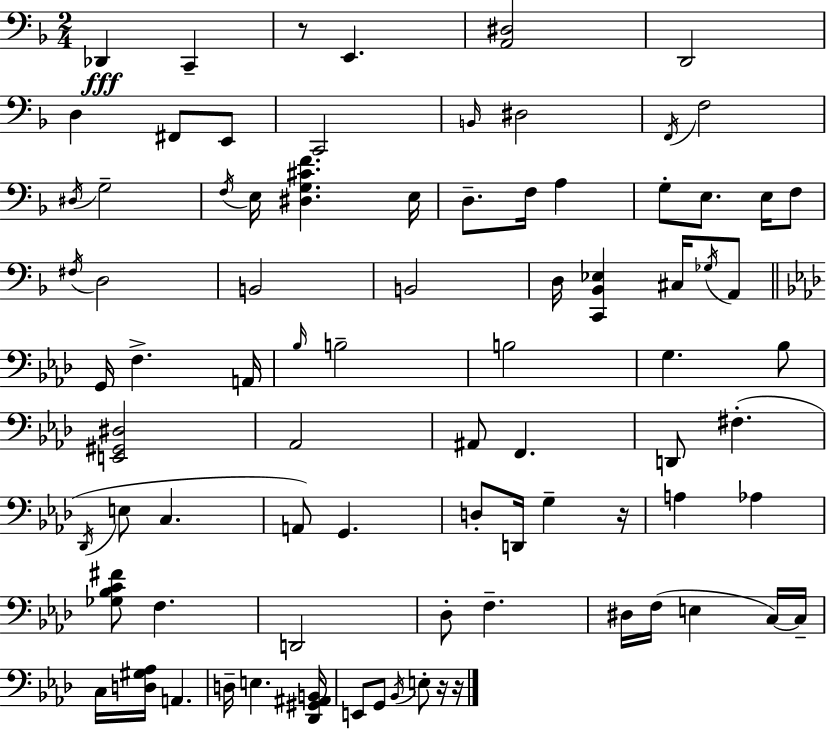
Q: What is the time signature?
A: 2/4